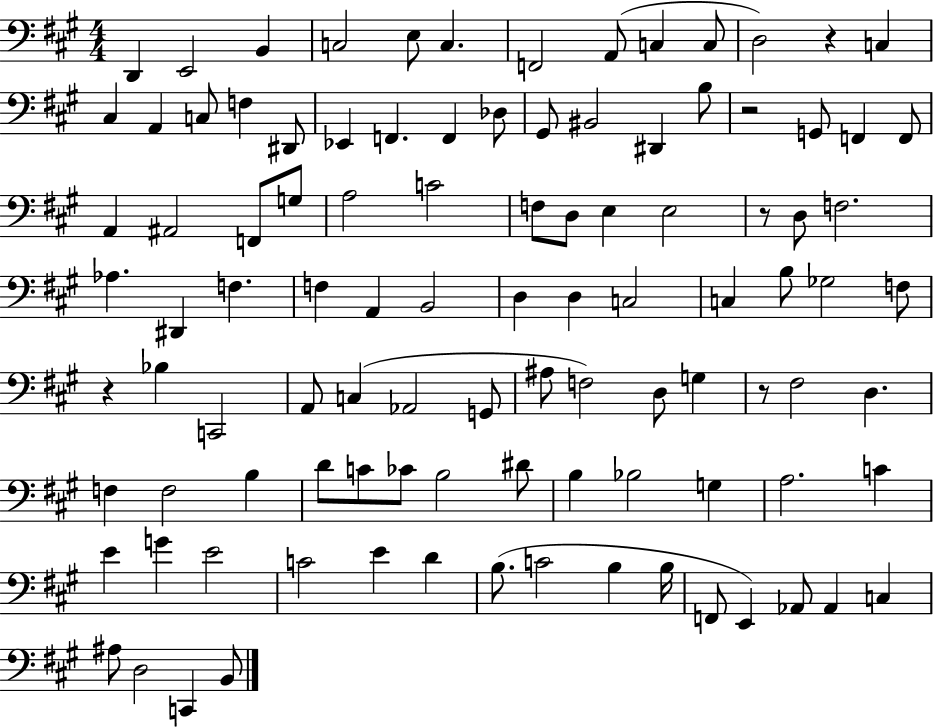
X:1
T:
M:4/4
L:1/8
K:A clef=bass
D,,2 E,,4 B,,2 | =C,4 E, =C,3 | =F,,4 (A,, =C,2 =C, | D,4) z2 =C,2 |
C,2 A,,2 =C, =F,2 ^D,, | _E,,2 =F,,3 =F,,2 _D, | G,, ^B,,4 ^D,,2 =B, | z4 =G,, =F,,2 =F,, |
A,,2 ^A,,4 =F,, =G, | A,4 =C4 | =F, D, E,2 E,4 | z D, =F,6 |
_A,3 ^D,,2 =F,3 | =F,2 A,,2 B,,4 | D,2 D,2 =C,4 | =C,2 B, _G,4 =F, |
z2 _B,2 =C,,4 | A,, (=C,2 _A,,4 =G,, | ^A, =F,4) D, =G,2 | z F,4 D,3 |
=F,2 =F,4 B,2 | D =C _C B,4 ^D | B,2 _B,4 =G,2 | A,6 =C2 |
E2 =G2 E4 | =C4 E2 D2 | (B,3/2 =C4 B,2 B,/2 | =F,, E,,2) _A,, _A,,2 =C,2 |
^A, D,4 =C,,2 B,, |]